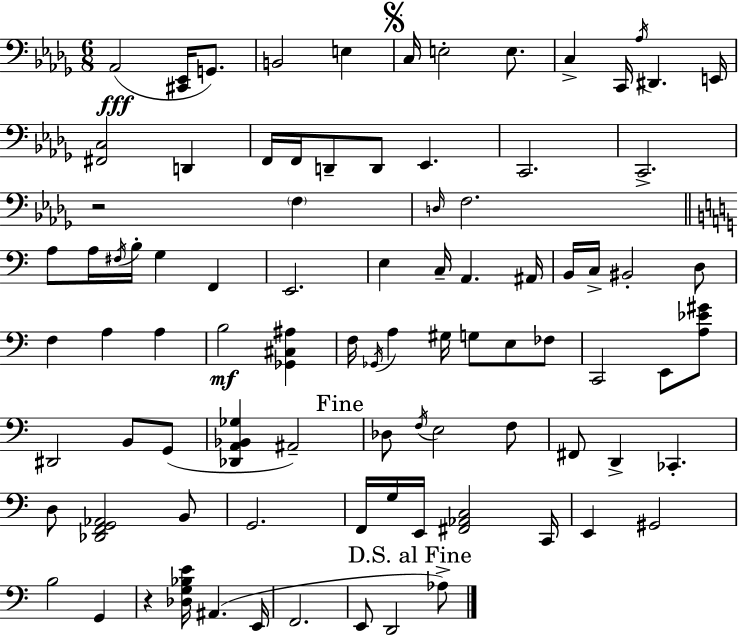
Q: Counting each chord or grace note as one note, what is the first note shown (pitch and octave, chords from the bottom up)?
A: Ab2